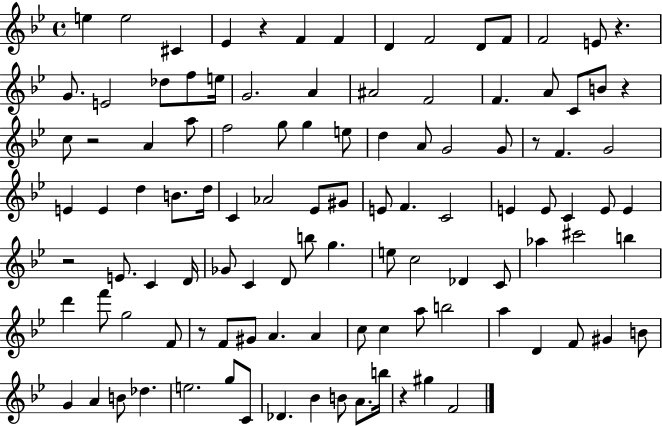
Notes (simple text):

E5/q E5/h C#4/q Eb4/q R/q F4/q F4/q D4/q F4/h D4/e F4/e F4/h E4/e R/q. G4/e. E4/h Db5/e F5/e E5/s G4/h. A4/q A#4/h F4/h F4/q. A4/e C4/e B4/e R/q C5/e R/h A4/q A5/e F5/h G5/e G5/q E5/e D5/q A4/e G4/h G4/e R/e F4/q. G4/h E4/q E4/q D5/q B4/e. D5/s C4/q Ab4/h Eb4/e G#4/e E4/e F4/q. C4/h E4/q E4/e C4/q E4/e E4/q R/h E4/e. C4/q D4/s Gb4/e C4/q D4/e B5/e G5/q. E5/e C5/h Db4/q C4/e Ab5/q C#6/h B5/q D6/q F6/e G5/h F4/e R/e F4/e G#4/e A4/q. A4/q C5/e C5/q A5/e B5/h A5/q D4/q F4/e G#4/q B4/e G4/q A4/q B4/e Db5/q. E5/h. G5/e C4/e Db4/q. Bb4/q B4/e A4/e. B5/s R/q G#5/q F4/h